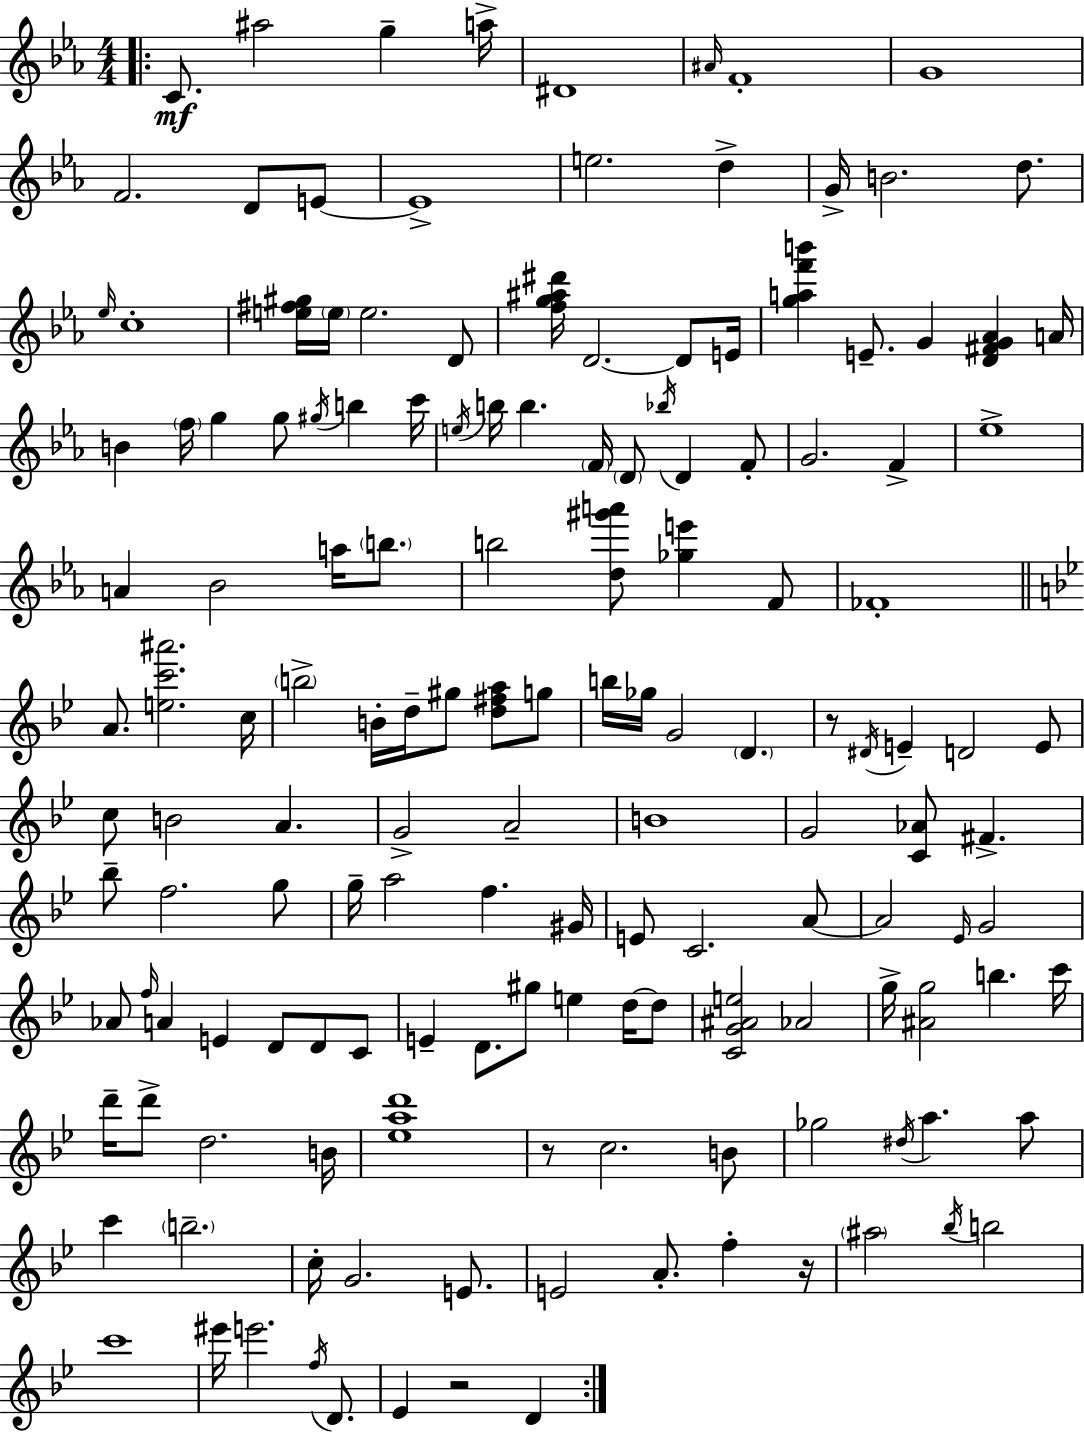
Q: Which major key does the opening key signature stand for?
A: Eb major